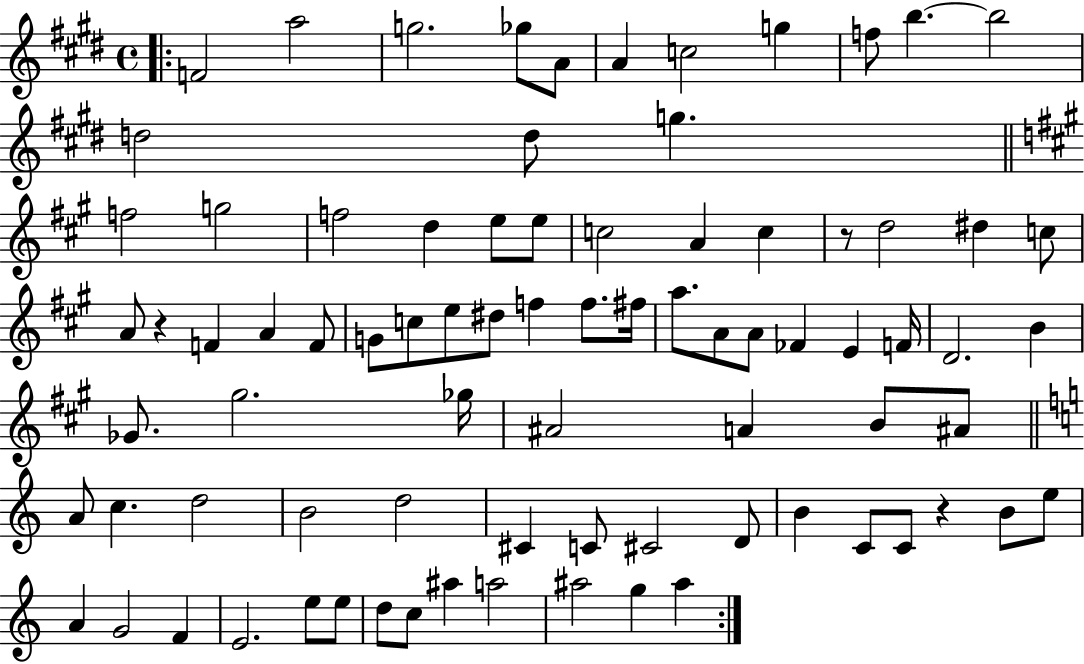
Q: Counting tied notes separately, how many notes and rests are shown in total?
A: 82